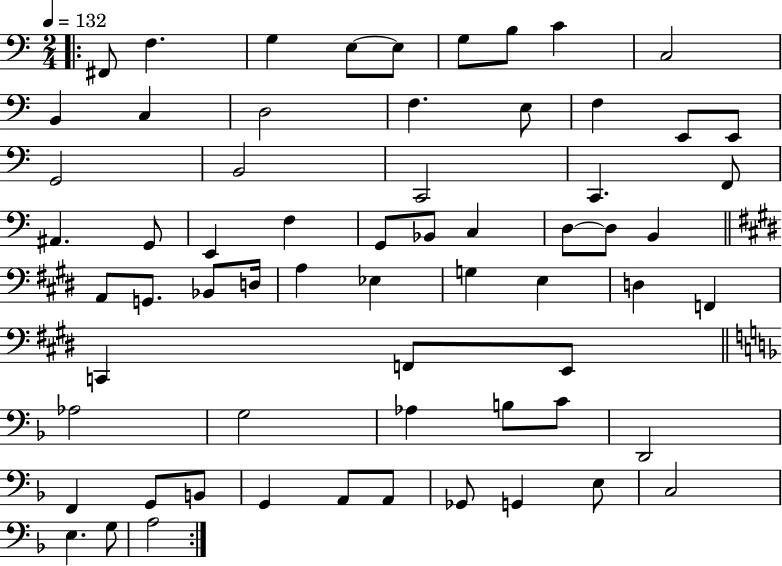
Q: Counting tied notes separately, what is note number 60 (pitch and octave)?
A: E3